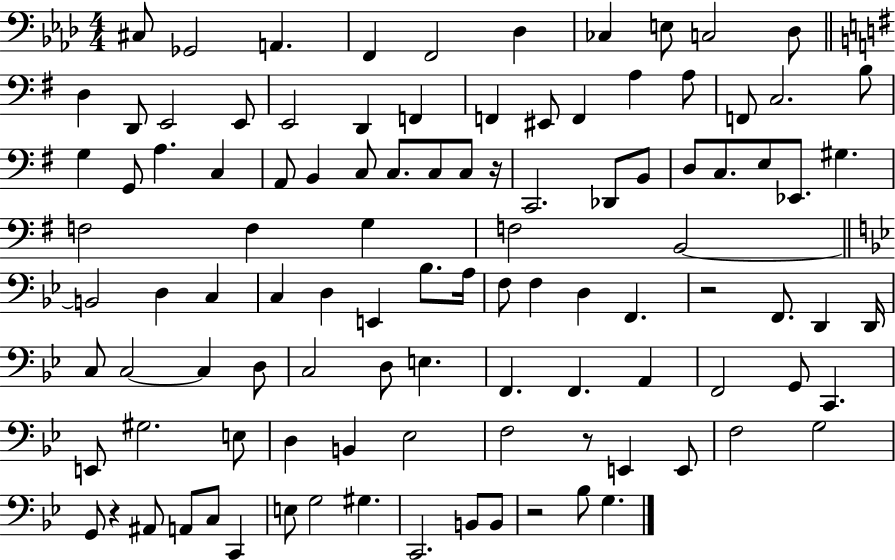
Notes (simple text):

C#3/e Gb2/h A2/q. F2/q F2/h Db3/q Cb3/q E3/e C3/h Db3/e D3/q D2/e E2/h E2/e E2/h D2/q F2/q F2/q E#2/e F2/q A3/q A3/e F2/e C3/h. B3/e G3/q G2/e A3/q. C3/q A2/e B2/q C3/e C3/e. C3/e C3/e R/s C2/h. Db2/e B2/e D3/e C3/e. E3/e Eb2/e. G#3/q. F3/h F3/q G3/q F3/h B2/h B2/h D3/q C3/q C3/q D3/q E2/q Bb3/e. A3/s F3/e F3/q D3/q F2/q. R/h F2/e. D2/q D2/s C3/e C3/h C3/q D3/e C3/h D3/e E3/q. F2/q. F2/q. A2/q F2/h G2/e C2/q. E2/e G#3/h. E3/e D3/q B2/q Eb3/h F3/h R/e E2/q E2/e F3/h G3/h G2/e R/q A#2/e A2/e C3/e C2/q E3/e G3/h G#3/q. C2/h. B2/e B2/e R/h Bb3/e G3/q.